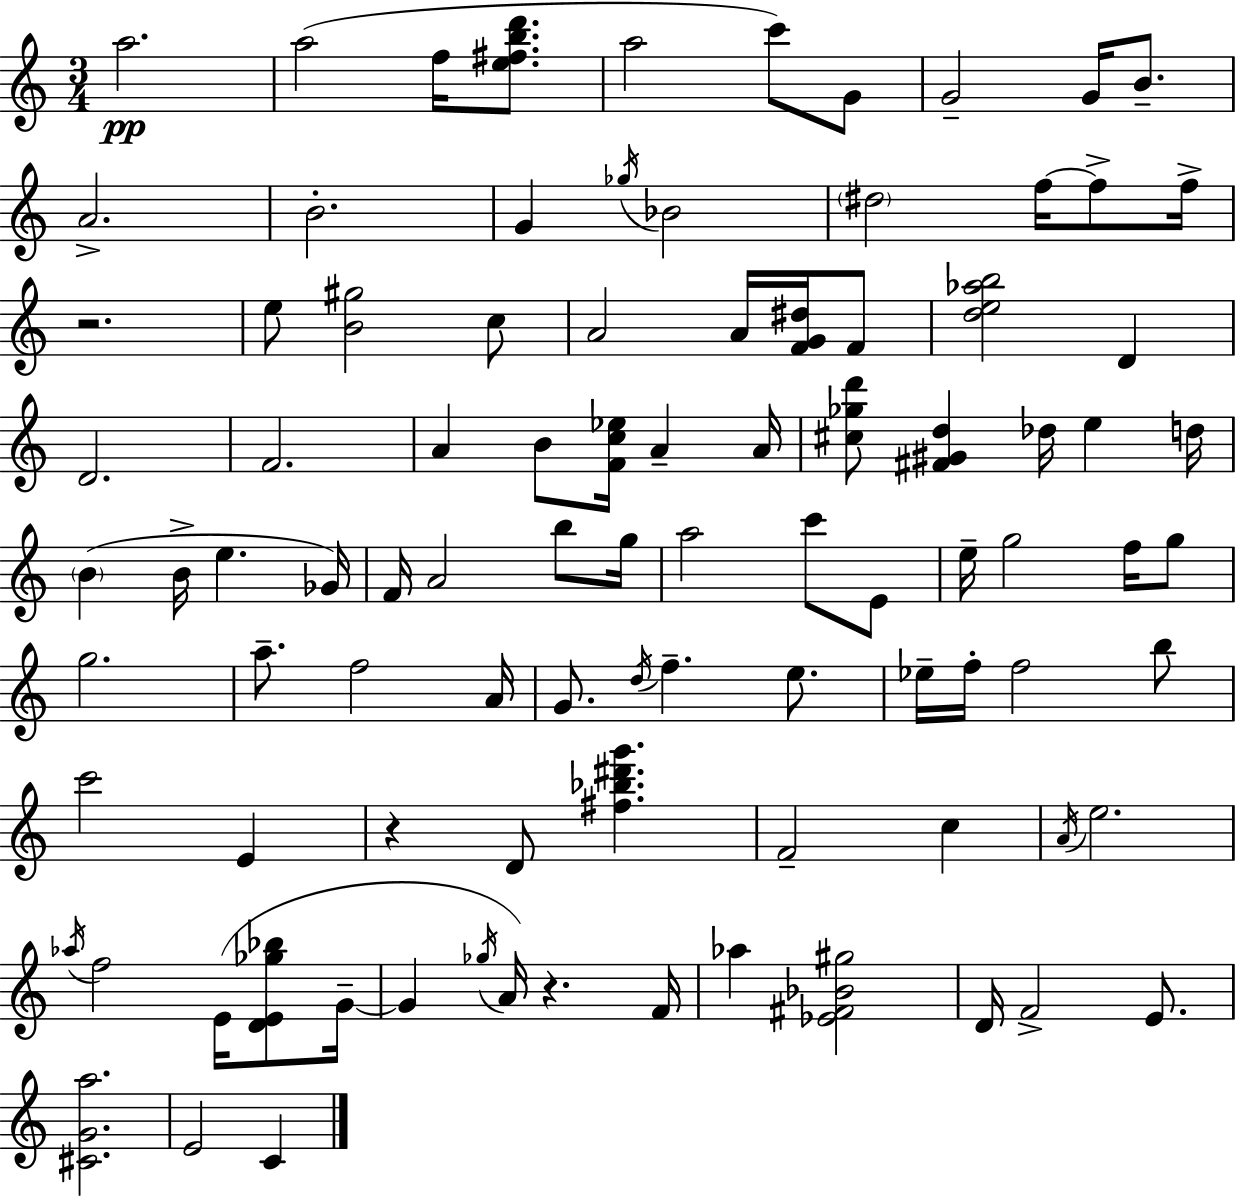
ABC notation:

X:1
T:
M:3/4
L:1/8
K:C
!pp!a6 | (a4 f/2 [e^fbd']3/2 | a4 c') G | !tenuto!G4 G/2 !tenuto!B3/2 |
!accent!A6 | .B6 | G2 {/_g/2} _B4 | ^d4 f/2- !accent!f !accent!f/2 |
z6 | e [B^g]4 c | A4 A/2 [FG^d]/2 F | [de_ab]4 D2 |
D6 | F6 | A2 B [Fc_e]/2 !tenuto!A2 A/2 | [^c_gd'] [^F^Gd]2 _d/2 e2 =d/2 |
(B2 !accent!B/2 e3 _G/2) | F/2 A4 b g/2 | a4 c' E | !tenuto!e/2 g4 f/2 g |
g6 | !tenuto!a3/2 f4 A/2 | G3/2 {/d/2} !tenuto!f3 e3/2 | !tenuto!_e/2 .f/2 f4 b |
c'4 E2 | z2 D [^f_b^d'g']3 | !tenuto!F4 c2 | {/A/2} e6 |
{/_a/2} f4 (E/2 [DE_g_b] !tenuto!=G/2- | G2 {/_g/2} A/2) z3 F/2 | _a2 [_E^F_B^g]4 | D/2 !accent!F4 E3/2 |
[^CGa]6 | E4 C2 |]